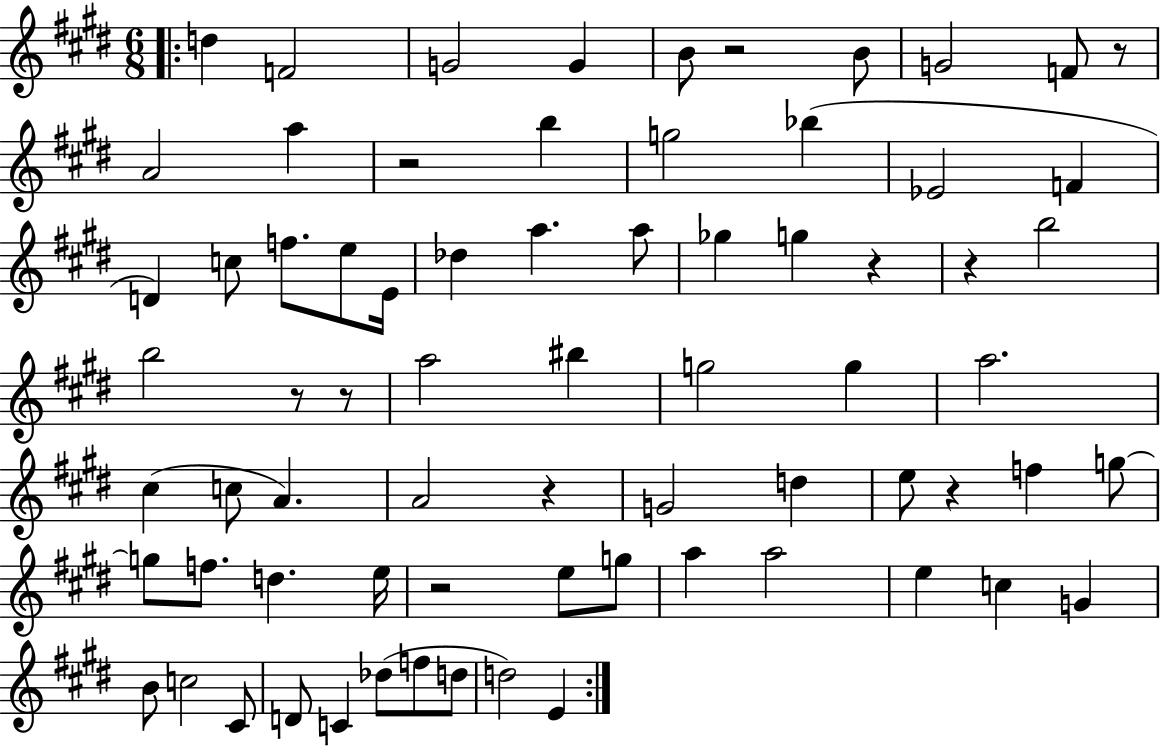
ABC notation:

X:1
T:
M:6/8
L:1/8
K:E
|: =d2 =F4 | =G4 =G2 | B z4 B | =G4 =F z |
A4 a2 | z4 b2 | =g4 (_b2 | _E4 =F2 |
=D2) =c =f3/2 e E/2 | _d2 a3 a | _g2 =g2 z2 | z2 b4 |
b4 z z | a4 ^b2 | =g4 =g2 | a6 |
(c2 =c A3) | A4 z2 | =G4 =d2 | e z2 =f2 =g- |
=g =f3/2 =d3 e/2 | z4 e =g | a2 a4 | e2 =c2 =G2 |
B =c4 ^C | =D =C2 (_d =f =d | =d4) E2 :|